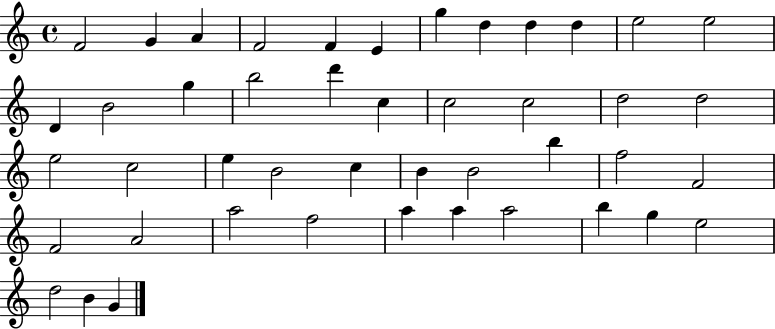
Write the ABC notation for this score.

X:1
T:
M:C
L:1/8
K:C
F4 G2 A2 | F4 F2 E2 | g2 d2 d2 d2 | e4 e4 |
D2 B4 g2 | b4 d'2 c2 | c4 c4 | d4 d4 |
e4 c4 | e2 B4 c2 | B2 B4 b2 | f4 F4 |
F4 A4 | a4 f4 | a2 a2 a4 | b2 g2 e4 |
d4 B2 G2 |]